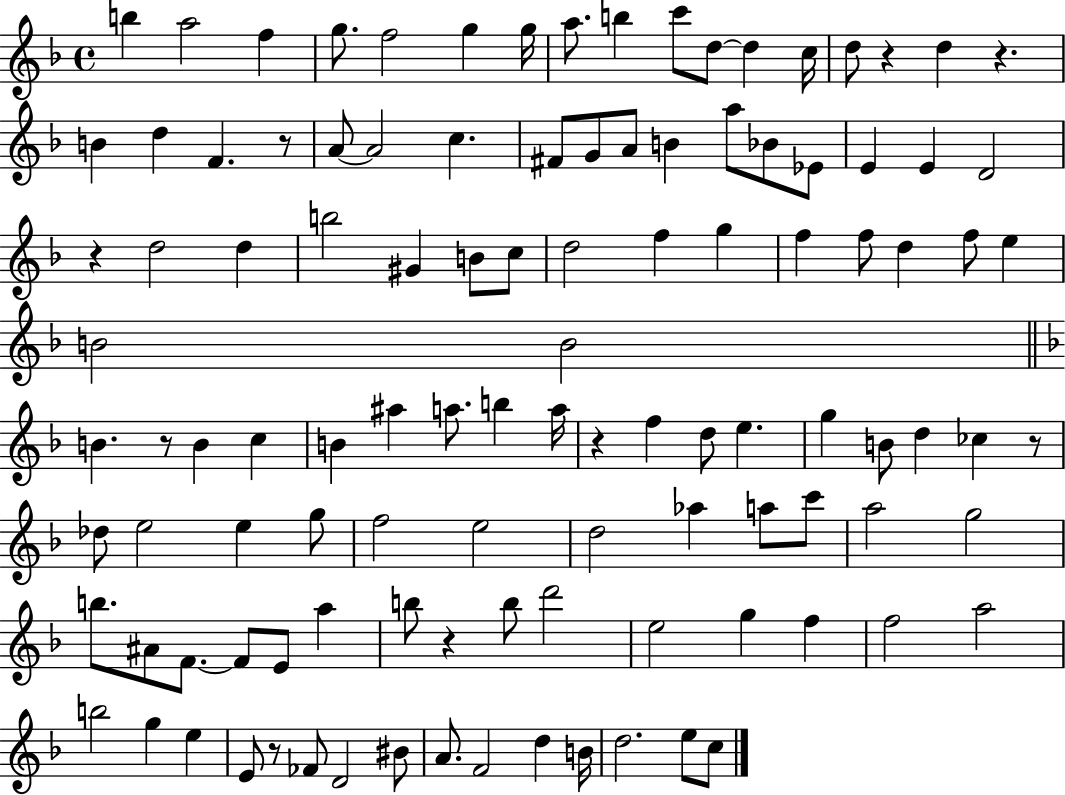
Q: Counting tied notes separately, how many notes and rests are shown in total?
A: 111